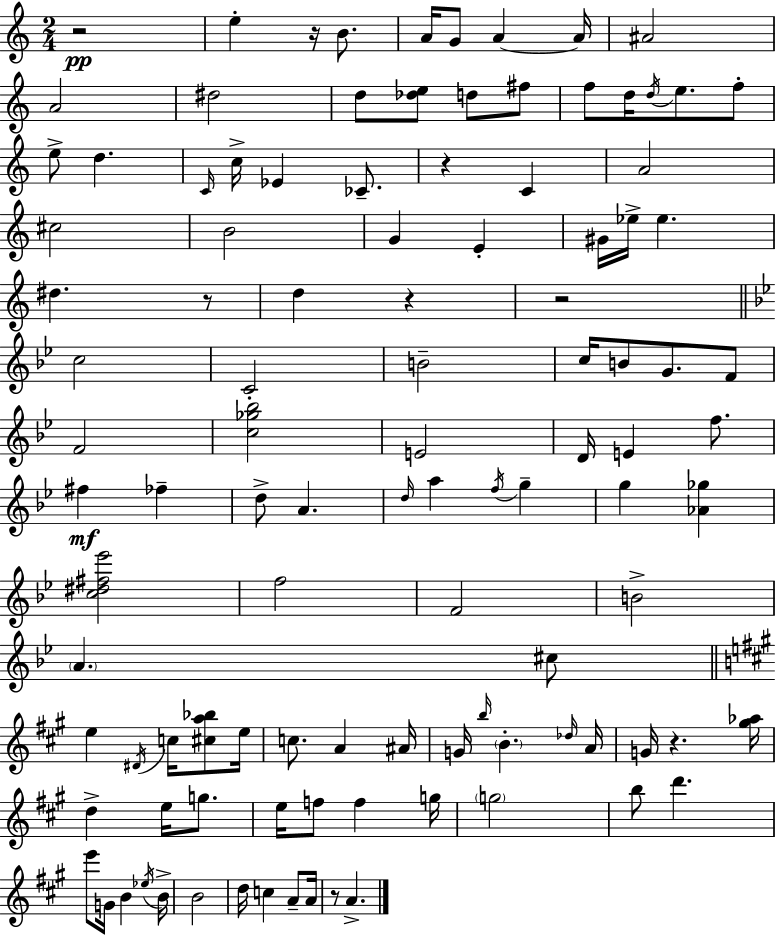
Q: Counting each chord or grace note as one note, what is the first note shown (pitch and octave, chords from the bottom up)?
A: E5